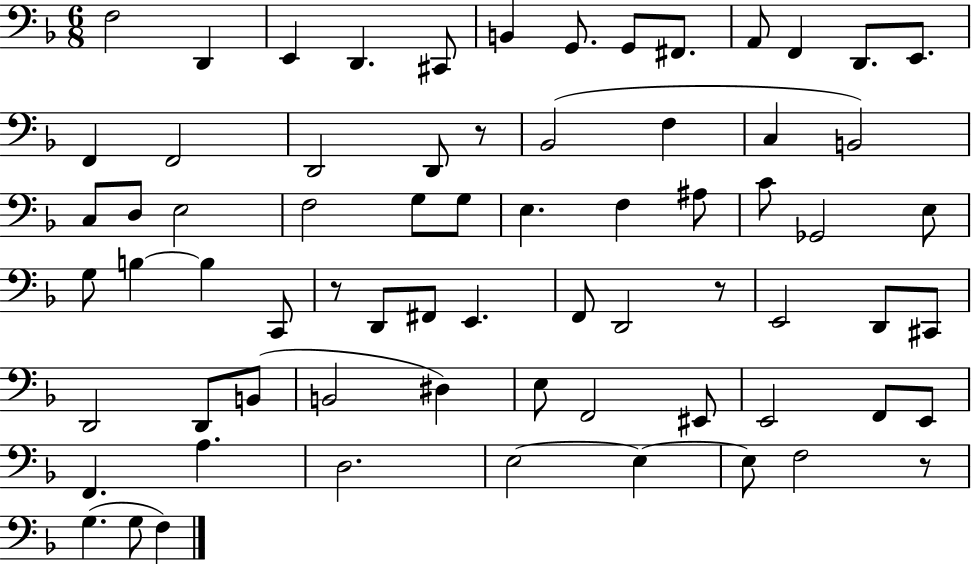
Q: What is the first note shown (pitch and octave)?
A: F3